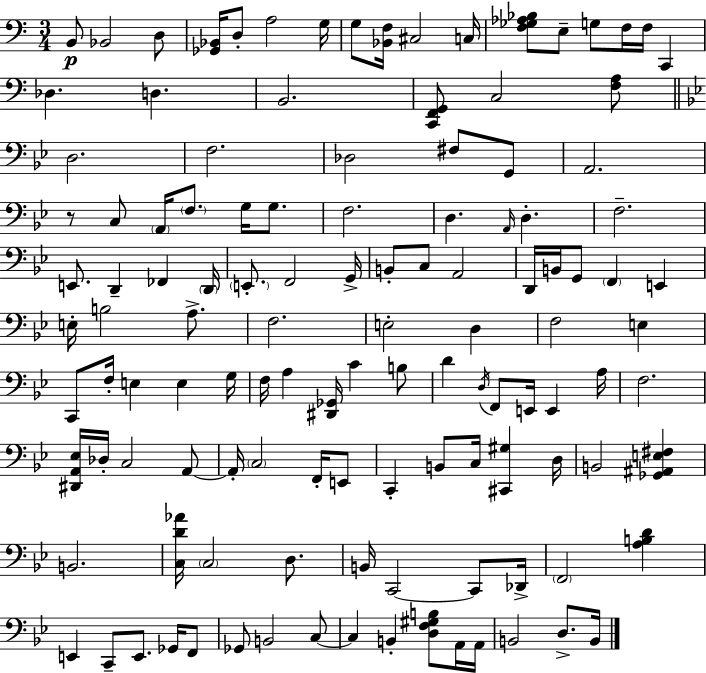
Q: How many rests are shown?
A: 1